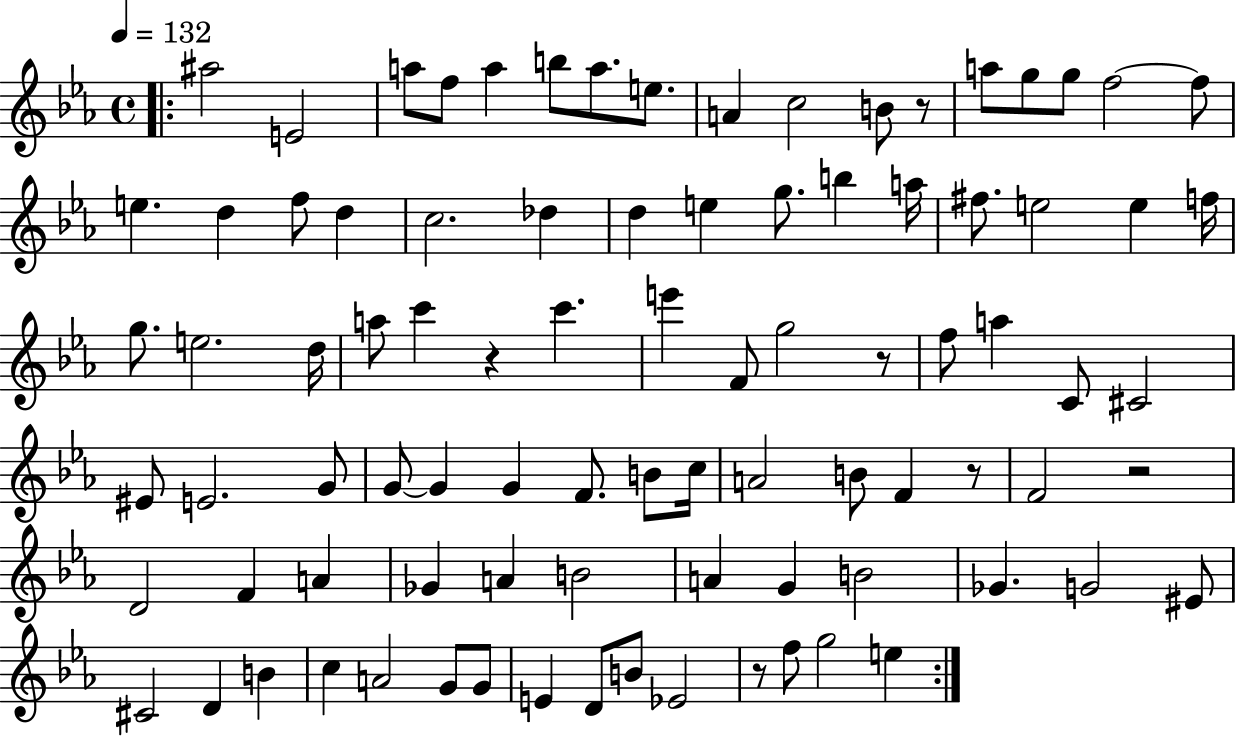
X:1
T:
M:C
L:1/8
Q:1/4=132
K:Eb
|: ^a4 =E4 | =a f =a2 =b =a3/2 =e3/2 | =A2 c4 =B z | =a g g f4- f |
=e3 d2 f d2 | c6 _d2 | d2 =e2 g3/2 =b2 =a/2 | ^f3/2 =e4 =e2 =f/2 |
g3/2 =e6 d/2 | =a c'2 z2 c'3 | =e'2 F g4 z | f =a2 C ^C4 |
^E =E6 G | G- G2 G2 F3/2 =B c/2 | =A4 =B F2 z | F4 z4 |
D4 F2 =A2 | _G2 =A2 =B4 | =A2 G2 =B4 | _G3 =G4 ^E |
^C4 D2 =B2 | c2 =A4 G G | =E2 D =B _E4 | z f g4 =e2 :|